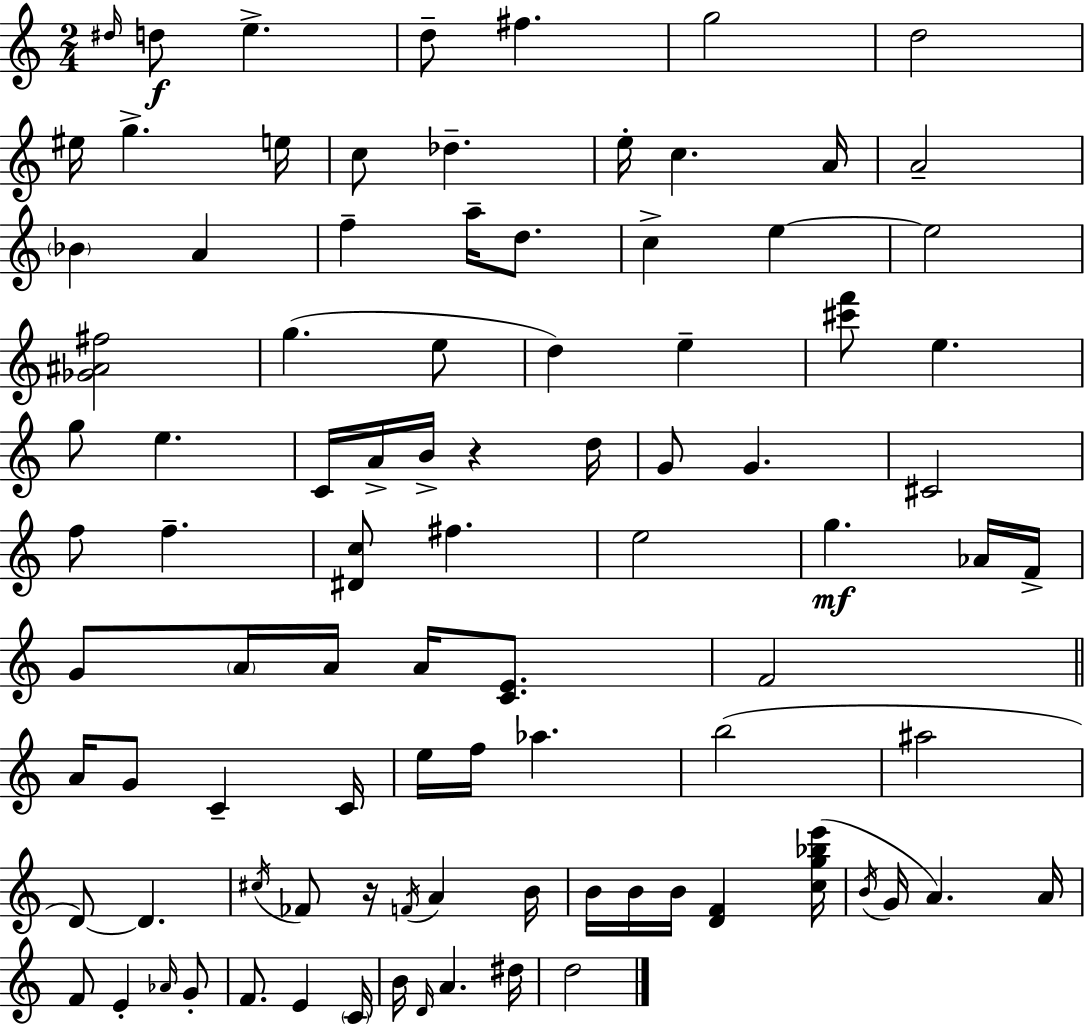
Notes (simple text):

{D#5/s} D5/e E5/q. D5/e F#5/q. G5/h D5/h E#5/s G5/q. E5/s C5/e Db5/q. E5/s C5/q. A4/s A4/h Bb4/q A4/q F5/q A5/s D5/e. C5/q E5/q E5/h [Gb4,A#4,F#5]/h G5/q. E5/e D5/q E5/q [C#6,F6]/e E5/q. G5/e E5/q. C4/s A4/s B4/s R/q D5/s G4/e G4/q. C#4/h F5/e F5/q. [D#4,C5]/e F#5/q. E5/h G5/q. Ab4/s F4/s G4/e A4/s A4/s A4/s [C4,E4]/e. F4/h A4/s G4/e C4/q C4/s E5/s F5/s Ab5/q. B5/h A#5/h D4/e D4/q. {C#5/s} Fb4/e R/s {F4/s} A4/q B4/s B4/s B4/s B4/s [D4,F4]/q [C5,G5,Bb5,E6]/s {B4/s} G4/s A4/q. A4/s F4/e E4/q {Ab4/s} G4/e F4/e. E4/q C4/s B4/s {D4/s} A4/q. D#5/s D5/h